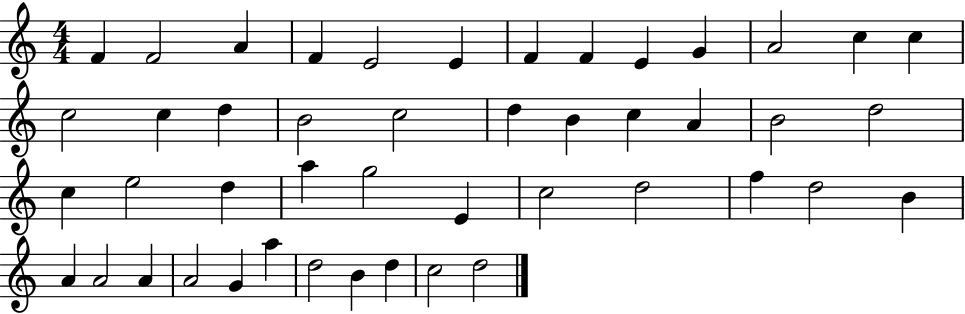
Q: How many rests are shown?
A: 0